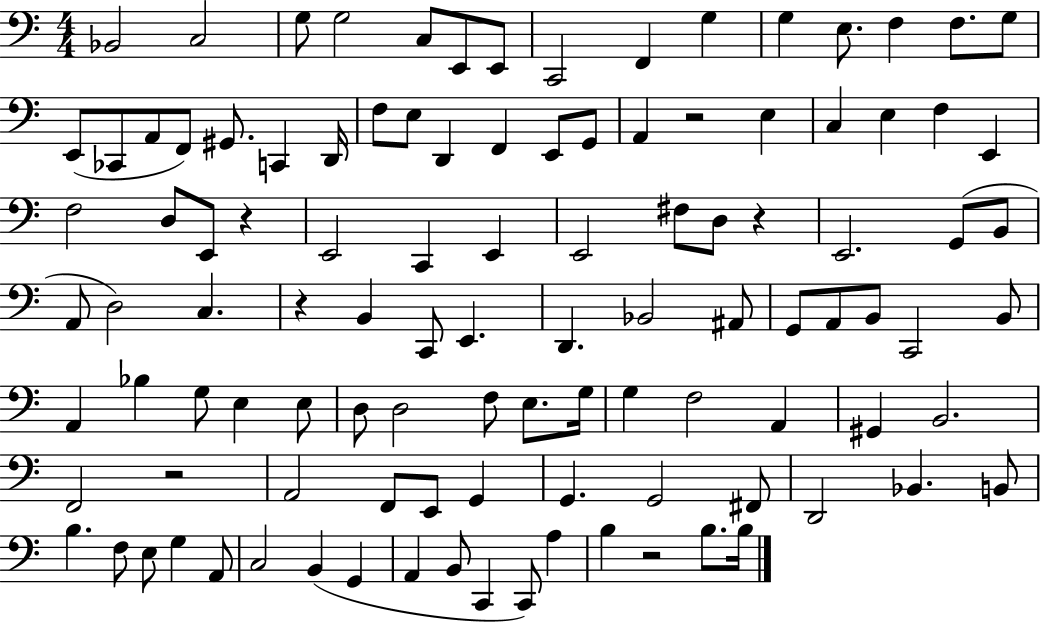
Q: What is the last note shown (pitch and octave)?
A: B3